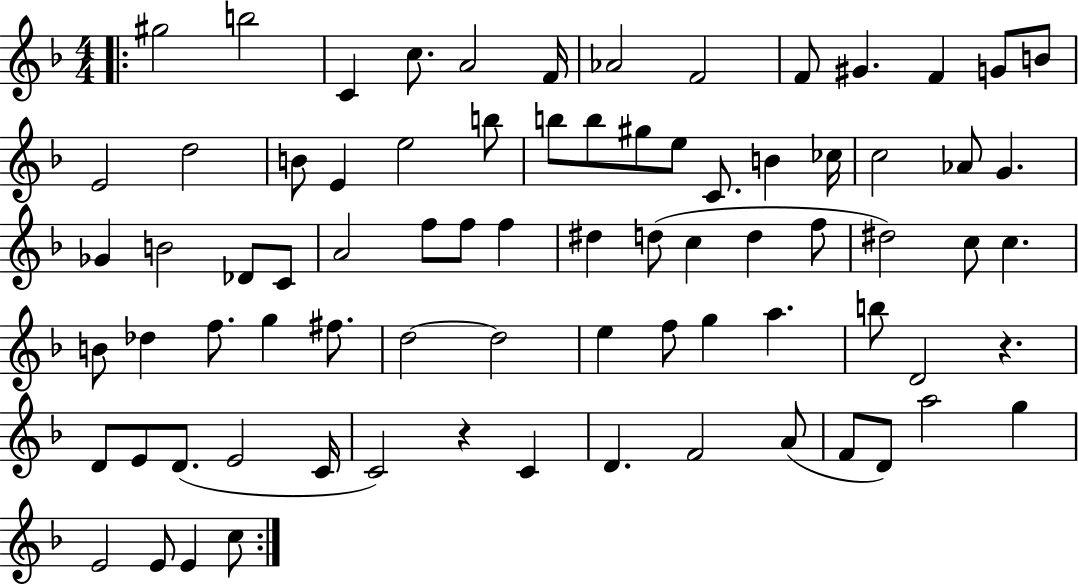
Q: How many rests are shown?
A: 2